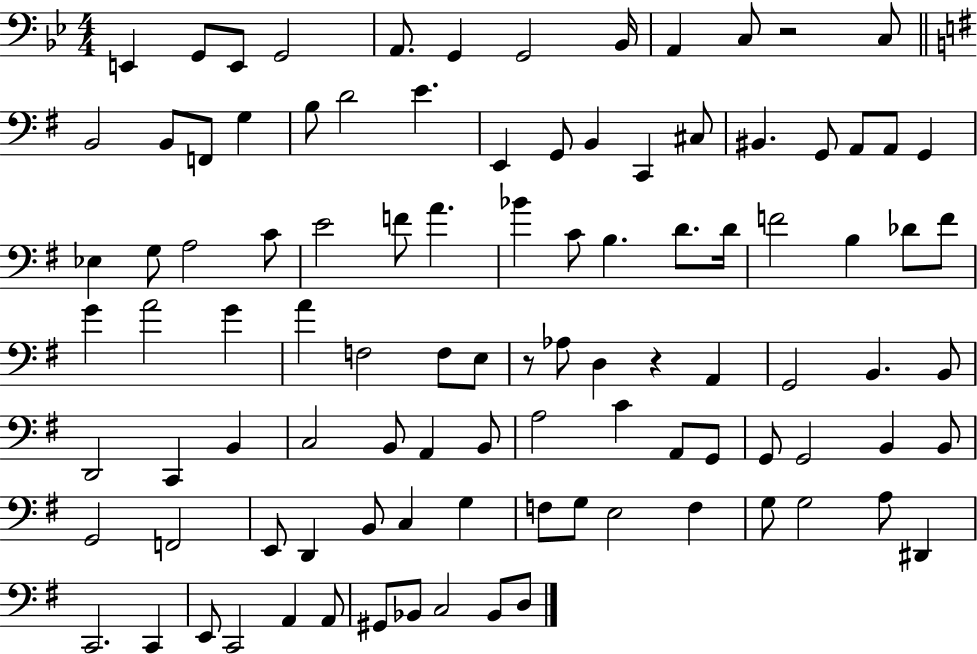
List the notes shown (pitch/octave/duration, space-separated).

E2/q G2/e E2/e G2/h A2/e. G2/q G2/h Bb2/s A2/q C3/e R/h C3/e B2/h B2/e F2/e G3/q B3/e D4/h E4/q. E2/q G2/e B2/q C2/q C#3/e B#2/q. G2/e A2/e A2/e G2/q Eb3/q G3/e A3/h C4/e E4/h F4/e A4/q. Bb4/q C4/e B3/q. D4/e. D4/s F4/h B3/q Db4/e F4/e G4/q A4/h G4/q A4/q F3/h F3/e E3/e R/e Ab3/e D3/q R/q A2/q G2/h B2/q. B2/e D2/h C2/q B2/q C3/h B2/e A2/q B2/e A3/h C4/q A2/e G2/e G2/e G2/h B2/q B2/e G2/h F2/h E2/e D2/q B2/e C3/q G3/q F3/e G3/e E3/h F3/q G3/e G3/h A3/e D#2/q C2/h. C2/q E2/e C2/h A2/q A2/e G#2/e Bb2/e C3/h Bb2/e D3/e